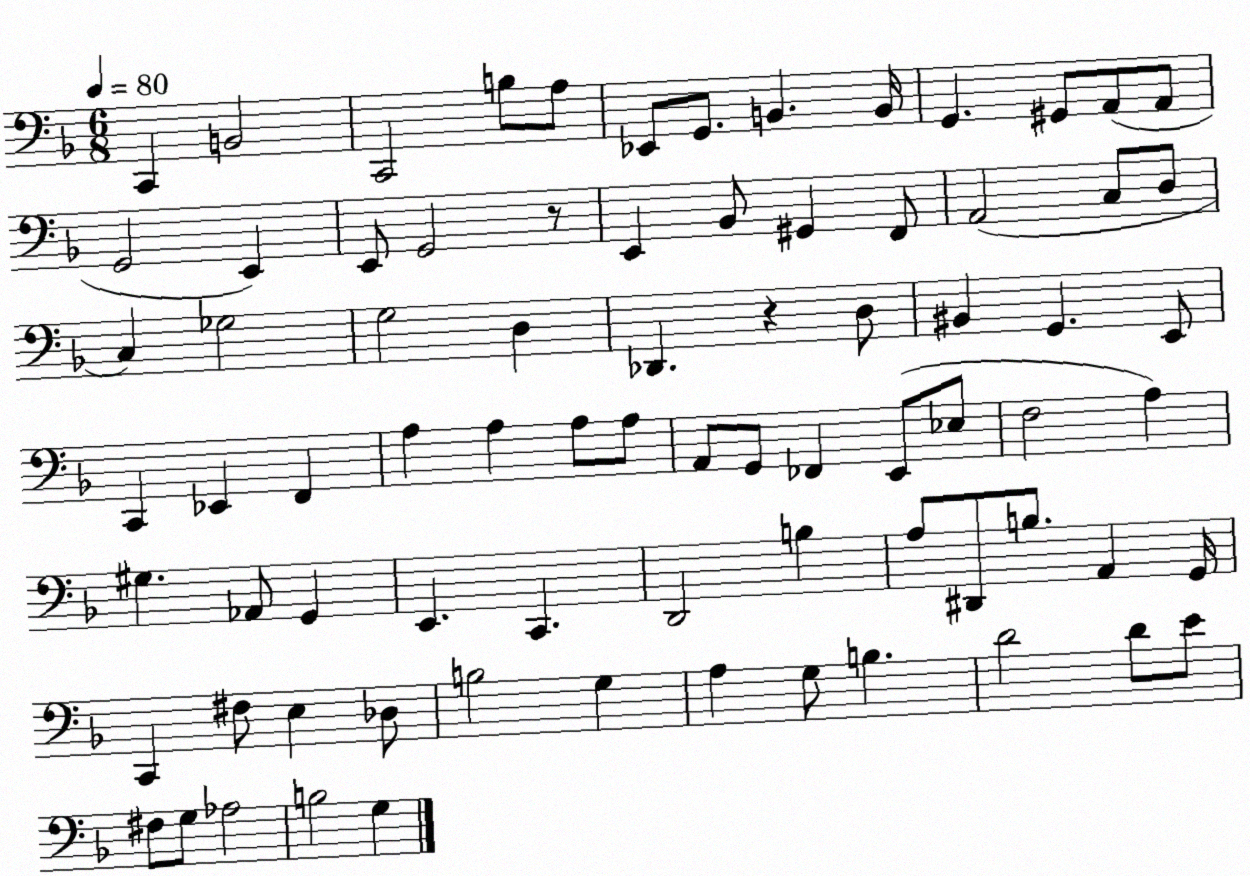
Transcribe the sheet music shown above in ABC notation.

X:1
T:
M:6/8
L:1/8
Q:1/4=80
K:F clef=bass
C,,2 =B,,4 | C,,4 =B, A, | _E,, G,,3/2 =B,,3 =B,,/2 | G,,3 ^G,, (A,, A,, |
G,,4 E,,2) | E,, G,,4 z | E,,2 B,, ^G,,2 F,, | (A,,4 C, D, |
C,2) _G,4 | G,4 D,2 | _D,,3 z2 =D, | ^B,,2 G,,3 E,, |
C,,2 _E,,2 F,,2 | A,2 A,2 A, A, | A,, G,, _F,,2 (E,, _E, | F,4 A,2) |
^G,3 _A,, =G,,2 | E,,3 C,,3 | D,,4 =B,2 | A, ^D,, =B,3/2 A,,2 G,,/2 |
C,,2 ^F, E,2 _D, | =B,4 G,2 | A,2 G, =B,3 | D4 D E |
^F, G, _A,4 | =B,4 G,2 |]